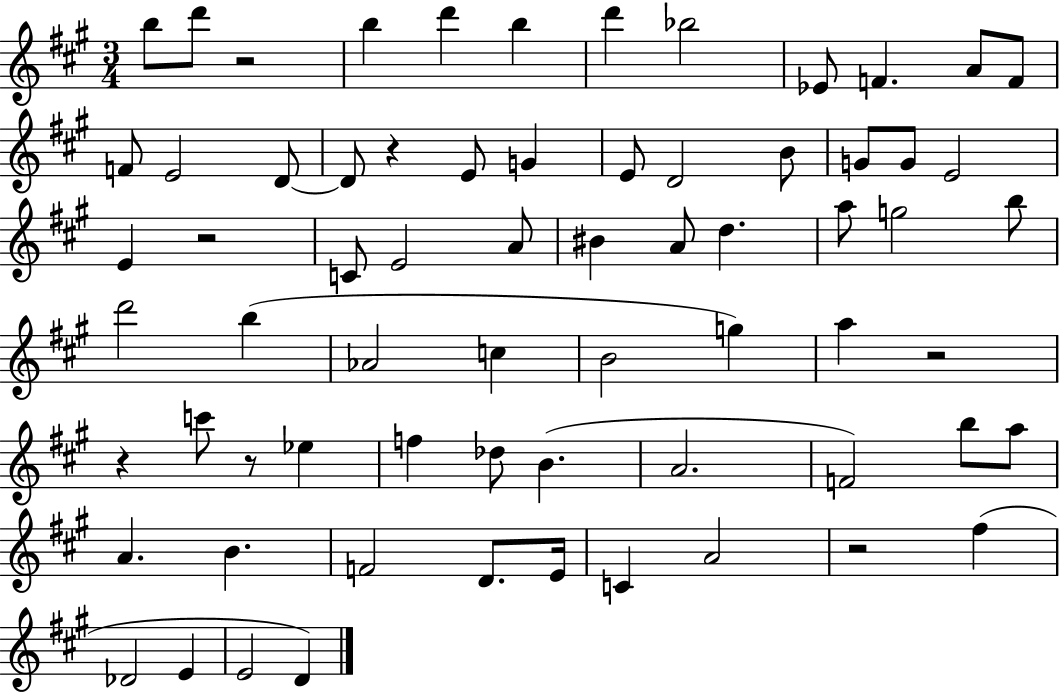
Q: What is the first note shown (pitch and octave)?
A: B5